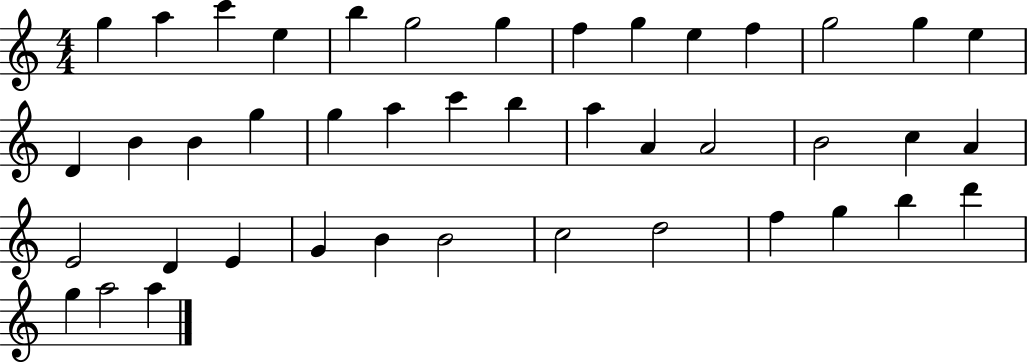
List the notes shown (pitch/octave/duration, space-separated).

G5/q A5/q C6/q E5/q B5/q G5/h G5/q F5/q G5/q E5/q F5/q G5/h G5/q E5/q D4/q B4/q B4/q G5/q G5/q A5/q C6/q B5/q A5/q A4/q A4/h B4/h C5/q A4/q E4/h D4/q E4/q G4/q B4/q B4/h C5/h D5/h F5/q G5/q B5/q D6/q G5/q A5/h A5/q